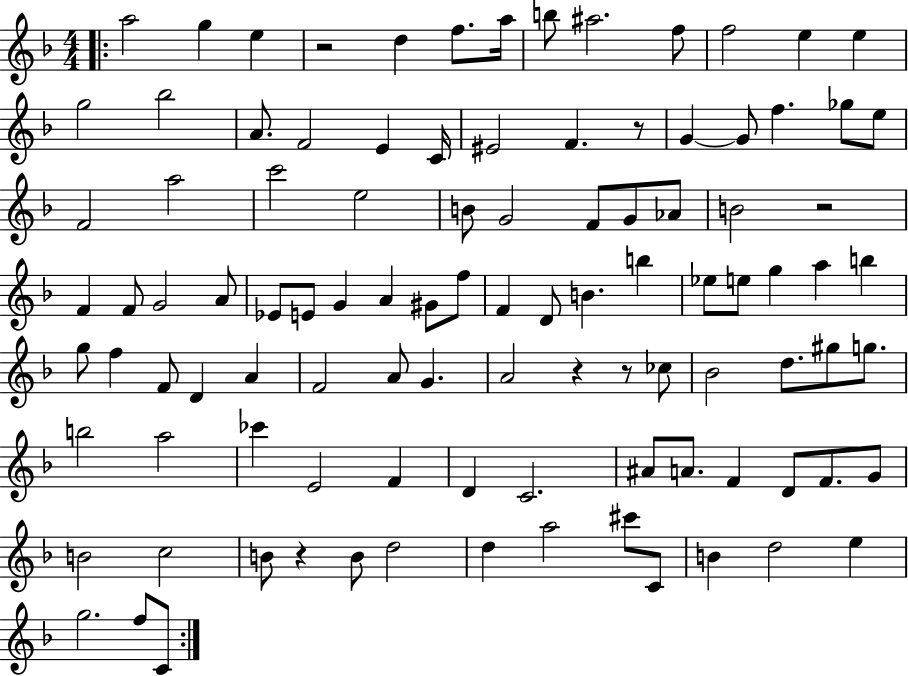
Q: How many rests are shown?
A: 6